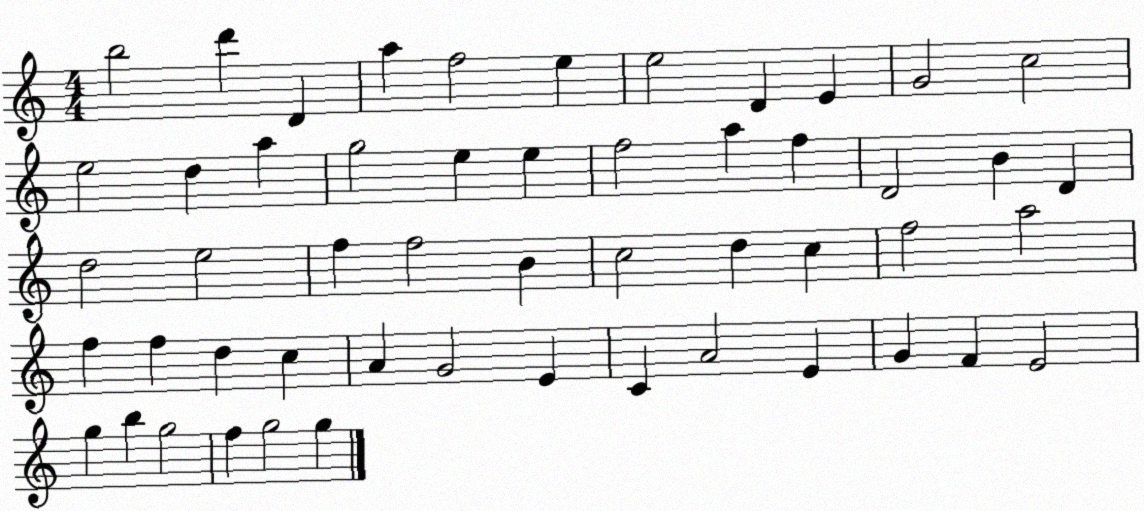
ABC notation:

X:1
T:
M:4/4
L:1/8
K:C
b4 d'2 D2 | a2 f4 e2 | e4 D2 E2 | G4 c4 |
e4 d2 a2 | g4 e2 e2 | f4 a2 f2 | D4 B2 D2 |
d4 e4 | f2 f4 B2 | c4 d2 c2 | f4 a4 |
f2 f2 d2 c2 | A2 G4 E2 | C2 A4 E2 | G2 F2 E4 |
g2 b2 g4 | f2 g4 g2 |]